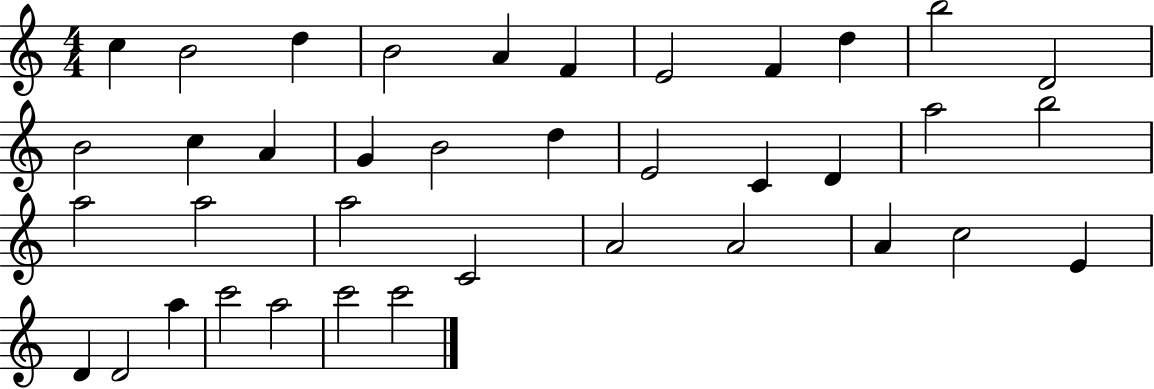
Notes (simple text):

C5/q B4/h D5/q B4/h A4/q F4/q E4/h F4/q D5/q B5/h D4/h B4/h C5/q A4/q G4/q B4/h D5/q E4/h C4/q D4/q A5/h B5/h A5/h A5/h A5/h C4/h A4/h A4/h A4/q C5/h E4/q D4/q D4/h A5/q C6/h A5/h C6/h C6/h